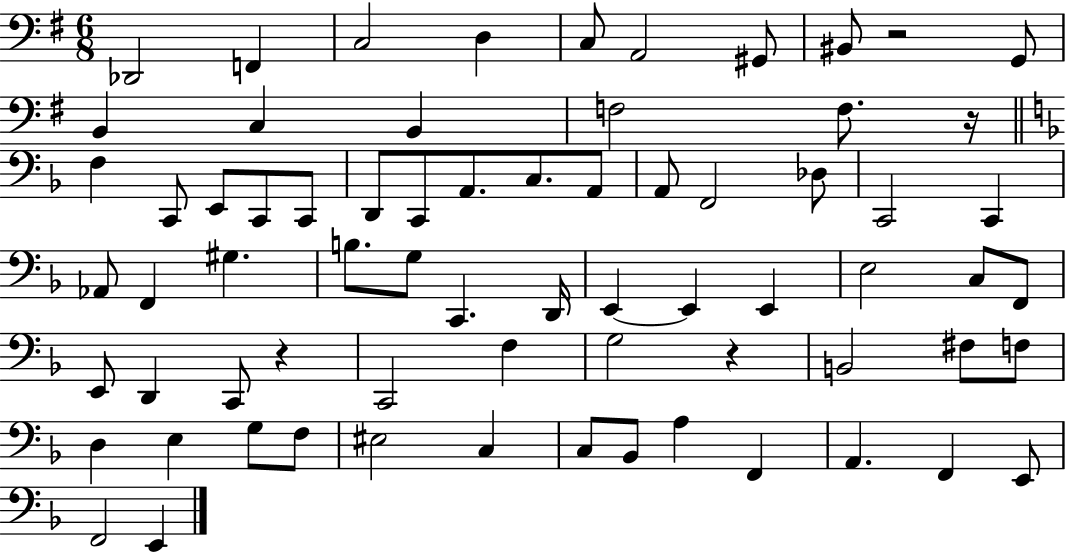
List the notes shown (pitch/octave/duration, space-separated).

Db2/h F2/q C3/h D3/q C3/e A2/h G#2/e B#2/e R/h G2/e B2/q C3/q B2/q F3/h F3/e. R/s F3/q C2/e E2/e C2/e C2/e D2/e C2/e A2/e. C3/e. A2/e A2/e F2/h Db3/e C2/h C2/q Ab2/e F2/q G#3/q. B3/e. G3/e C2/q. D2/s E2/q E2/q E2/q E3/h C3/e F2/e E2/e D2/q C2/e R/q C2/h F3/q G3/h R/q B2/h F#3/e F3/e D3/q E3/q G3/e F3/e E#3/h C3/q C3/e Bb2/e A3/q F2/q A2/q. F2/q E2/e F2/h E2/q